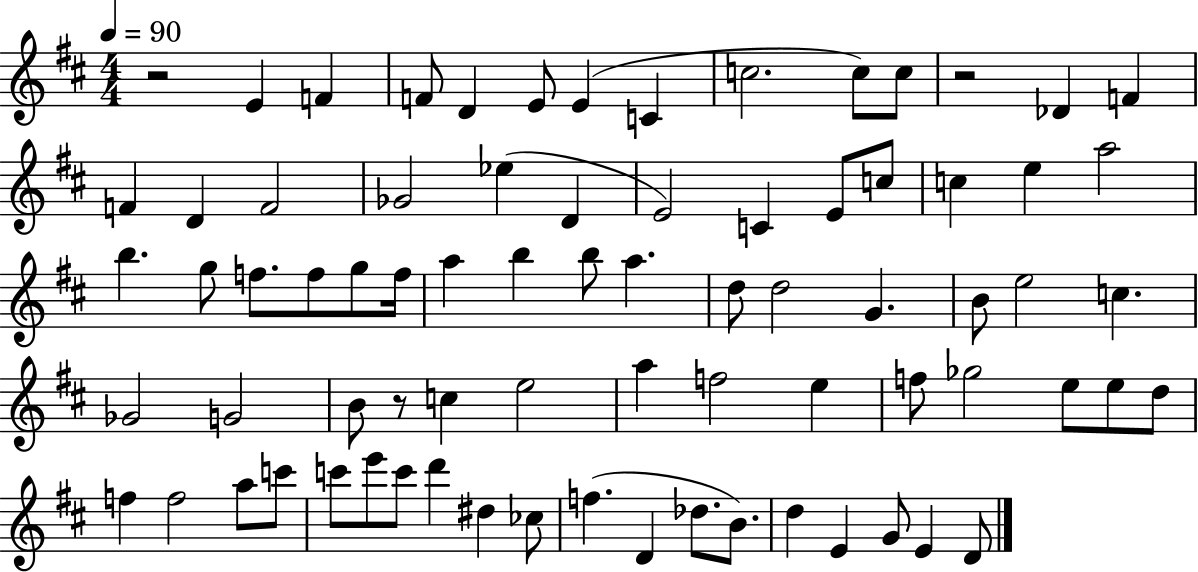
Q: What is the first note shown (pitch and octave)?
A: E4